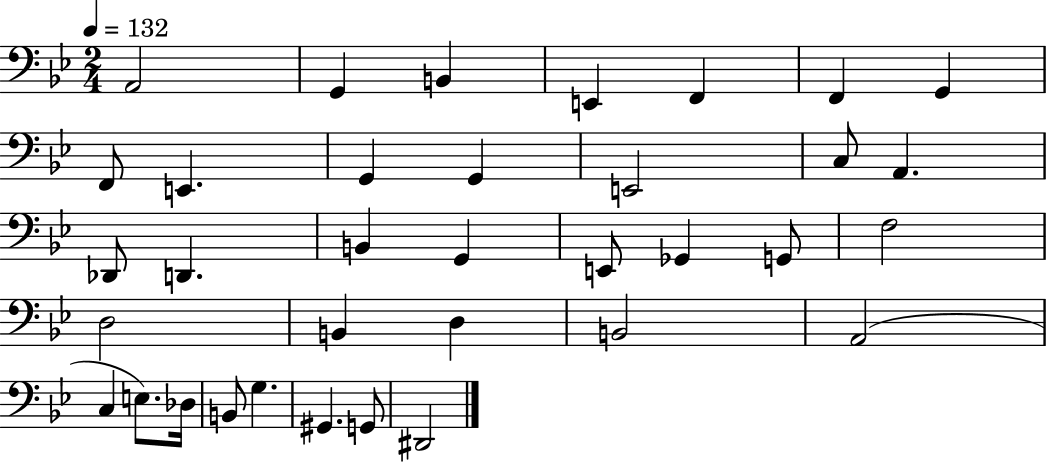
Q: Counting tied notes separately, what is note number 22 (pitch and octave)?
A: F3